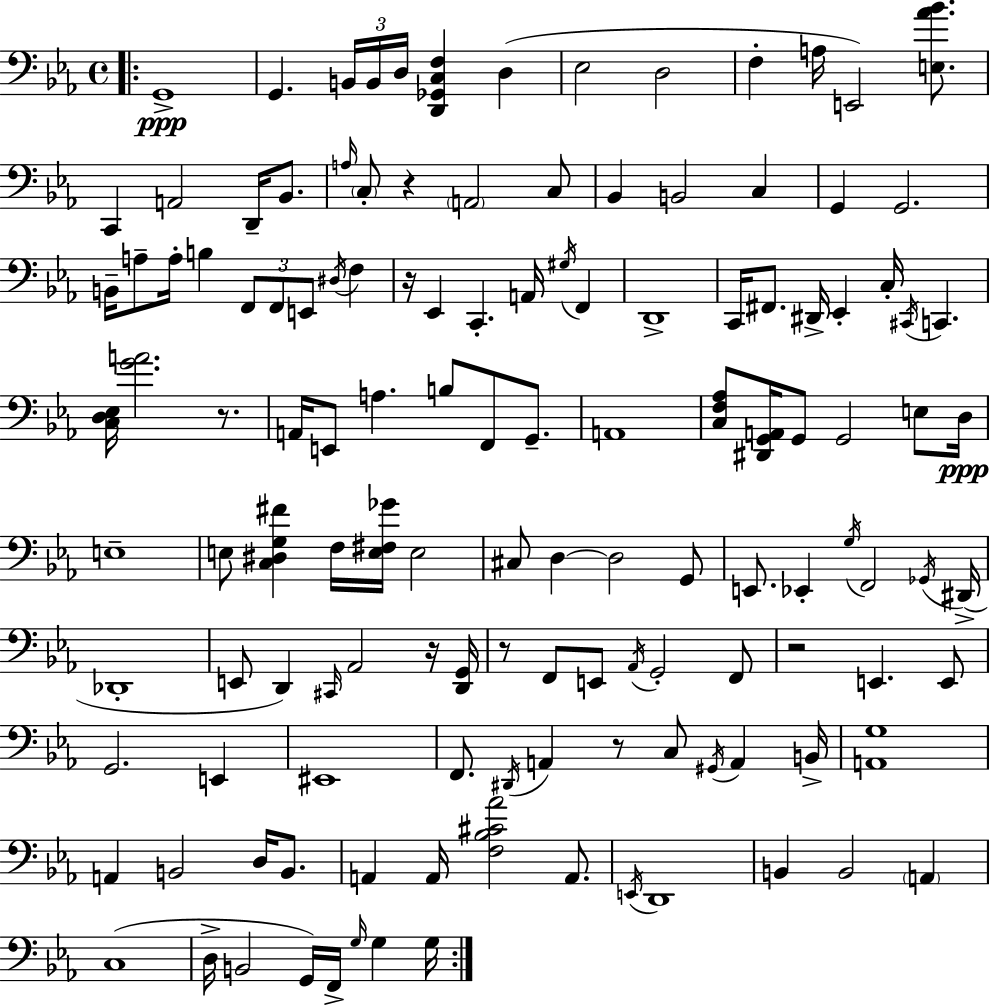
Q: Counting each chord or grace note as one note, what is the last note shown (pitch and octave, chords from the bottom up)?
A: G3